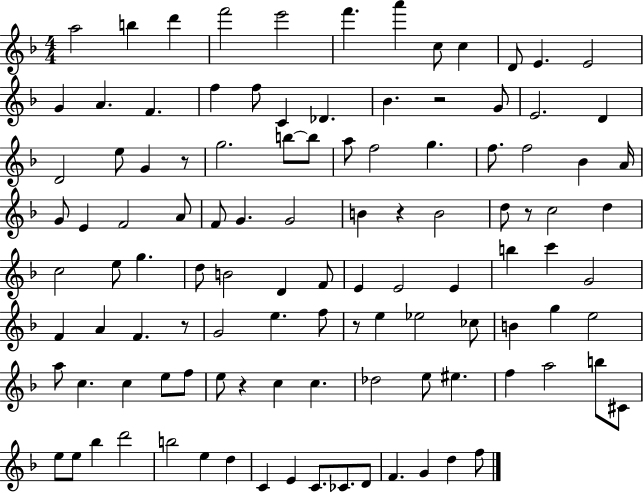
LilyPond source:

{
  \clef treble
  \numericTimeSignature
  \time 4/4
  \key f \major
  a''2 b''4 d'''4 | f'''2 e'''2 | f'''4. a'''4 c''8 c''4 | d'8 e'4. e'2 | \break g'4 a'4. f'4. | f''4 f''8 c'4 des'4. | bes'4. r2 g'8 | e'2. d'4 | \break d'2 e''8 g'4 r8 | g''2. b''8~ b''8 | a''8 f''2 g''4. | f''8. f''2 bes'4 a'16 | \break g'8 e'4 f'2 a'8 | f'8 g'4. g'2 | b'4 r4 b'2 | d''8 r8 c''2 d''4 | \break c''2 e''8 g''4. | d''8 b'2 d'4 f'8 | e'4 e'2 e'4 | b''4 c'''4 g'2 | \break f'4 a'4 f'4. r8 | g'2 e''4. f''8 | r8 e''4 ees''2 ces''8 | b'4 g''4 e''2 | \break a''8 c''4. c''4 e''8 f''8 | e''8 r4 c''4 c''4. | des''2 e''8 eis''4. | f''4 a''2 b''8 cis'8 | \break e''8 e''8 bes''4 d'''2 | b''2 e''4 d''4 | c'4 e'4 c'8. ces'8. d'8 | f'4. g'4 d''4 f''8 | \break \bar "|."
}